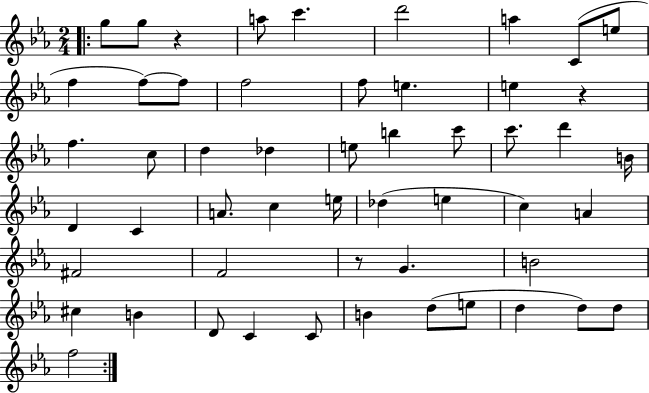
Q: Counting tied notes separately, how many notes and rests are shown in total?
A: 53